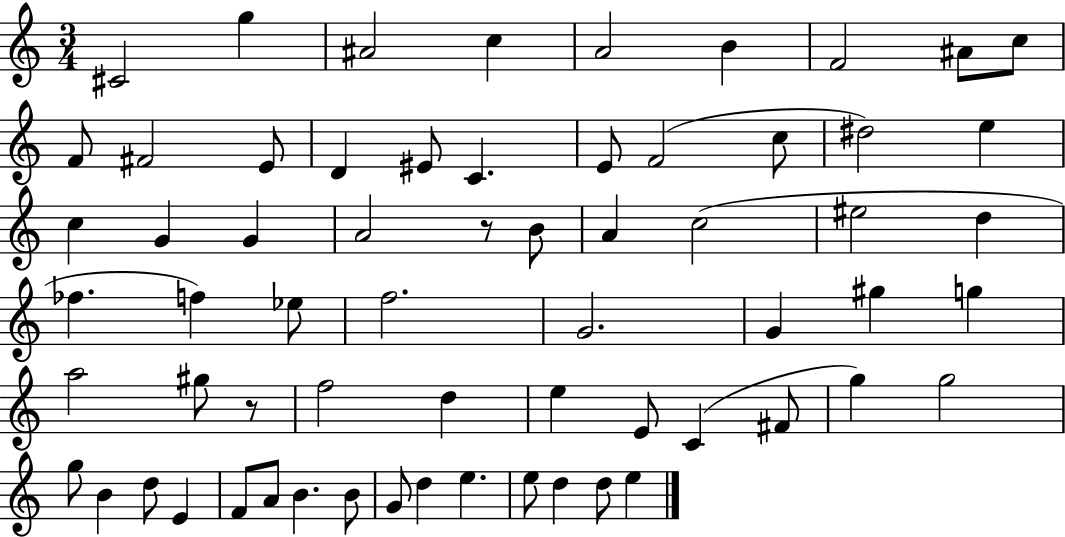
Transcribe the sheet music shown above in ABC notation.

X:1
T:
M:3/4
L:1/8
K:C
^C4 g2 | ^A4 c2 | A4 B2 | F4 ^A c |
F ^F4 E | D2 ^E C3 | E (F4 c | ^d4) e2 |
c2 G2 G2 | A4 z B | A2 (c4 | ^e4 d2 |
_f3 =f2) _e | f6 | G6 | G2 ^g2 =g2 |
a4 ^g z | f4 d2 | e2 E (C2 ^F | g2) g4 |
g B2 d E2 | F A B3 B | G d2 e3 | e d2 d e2 |]